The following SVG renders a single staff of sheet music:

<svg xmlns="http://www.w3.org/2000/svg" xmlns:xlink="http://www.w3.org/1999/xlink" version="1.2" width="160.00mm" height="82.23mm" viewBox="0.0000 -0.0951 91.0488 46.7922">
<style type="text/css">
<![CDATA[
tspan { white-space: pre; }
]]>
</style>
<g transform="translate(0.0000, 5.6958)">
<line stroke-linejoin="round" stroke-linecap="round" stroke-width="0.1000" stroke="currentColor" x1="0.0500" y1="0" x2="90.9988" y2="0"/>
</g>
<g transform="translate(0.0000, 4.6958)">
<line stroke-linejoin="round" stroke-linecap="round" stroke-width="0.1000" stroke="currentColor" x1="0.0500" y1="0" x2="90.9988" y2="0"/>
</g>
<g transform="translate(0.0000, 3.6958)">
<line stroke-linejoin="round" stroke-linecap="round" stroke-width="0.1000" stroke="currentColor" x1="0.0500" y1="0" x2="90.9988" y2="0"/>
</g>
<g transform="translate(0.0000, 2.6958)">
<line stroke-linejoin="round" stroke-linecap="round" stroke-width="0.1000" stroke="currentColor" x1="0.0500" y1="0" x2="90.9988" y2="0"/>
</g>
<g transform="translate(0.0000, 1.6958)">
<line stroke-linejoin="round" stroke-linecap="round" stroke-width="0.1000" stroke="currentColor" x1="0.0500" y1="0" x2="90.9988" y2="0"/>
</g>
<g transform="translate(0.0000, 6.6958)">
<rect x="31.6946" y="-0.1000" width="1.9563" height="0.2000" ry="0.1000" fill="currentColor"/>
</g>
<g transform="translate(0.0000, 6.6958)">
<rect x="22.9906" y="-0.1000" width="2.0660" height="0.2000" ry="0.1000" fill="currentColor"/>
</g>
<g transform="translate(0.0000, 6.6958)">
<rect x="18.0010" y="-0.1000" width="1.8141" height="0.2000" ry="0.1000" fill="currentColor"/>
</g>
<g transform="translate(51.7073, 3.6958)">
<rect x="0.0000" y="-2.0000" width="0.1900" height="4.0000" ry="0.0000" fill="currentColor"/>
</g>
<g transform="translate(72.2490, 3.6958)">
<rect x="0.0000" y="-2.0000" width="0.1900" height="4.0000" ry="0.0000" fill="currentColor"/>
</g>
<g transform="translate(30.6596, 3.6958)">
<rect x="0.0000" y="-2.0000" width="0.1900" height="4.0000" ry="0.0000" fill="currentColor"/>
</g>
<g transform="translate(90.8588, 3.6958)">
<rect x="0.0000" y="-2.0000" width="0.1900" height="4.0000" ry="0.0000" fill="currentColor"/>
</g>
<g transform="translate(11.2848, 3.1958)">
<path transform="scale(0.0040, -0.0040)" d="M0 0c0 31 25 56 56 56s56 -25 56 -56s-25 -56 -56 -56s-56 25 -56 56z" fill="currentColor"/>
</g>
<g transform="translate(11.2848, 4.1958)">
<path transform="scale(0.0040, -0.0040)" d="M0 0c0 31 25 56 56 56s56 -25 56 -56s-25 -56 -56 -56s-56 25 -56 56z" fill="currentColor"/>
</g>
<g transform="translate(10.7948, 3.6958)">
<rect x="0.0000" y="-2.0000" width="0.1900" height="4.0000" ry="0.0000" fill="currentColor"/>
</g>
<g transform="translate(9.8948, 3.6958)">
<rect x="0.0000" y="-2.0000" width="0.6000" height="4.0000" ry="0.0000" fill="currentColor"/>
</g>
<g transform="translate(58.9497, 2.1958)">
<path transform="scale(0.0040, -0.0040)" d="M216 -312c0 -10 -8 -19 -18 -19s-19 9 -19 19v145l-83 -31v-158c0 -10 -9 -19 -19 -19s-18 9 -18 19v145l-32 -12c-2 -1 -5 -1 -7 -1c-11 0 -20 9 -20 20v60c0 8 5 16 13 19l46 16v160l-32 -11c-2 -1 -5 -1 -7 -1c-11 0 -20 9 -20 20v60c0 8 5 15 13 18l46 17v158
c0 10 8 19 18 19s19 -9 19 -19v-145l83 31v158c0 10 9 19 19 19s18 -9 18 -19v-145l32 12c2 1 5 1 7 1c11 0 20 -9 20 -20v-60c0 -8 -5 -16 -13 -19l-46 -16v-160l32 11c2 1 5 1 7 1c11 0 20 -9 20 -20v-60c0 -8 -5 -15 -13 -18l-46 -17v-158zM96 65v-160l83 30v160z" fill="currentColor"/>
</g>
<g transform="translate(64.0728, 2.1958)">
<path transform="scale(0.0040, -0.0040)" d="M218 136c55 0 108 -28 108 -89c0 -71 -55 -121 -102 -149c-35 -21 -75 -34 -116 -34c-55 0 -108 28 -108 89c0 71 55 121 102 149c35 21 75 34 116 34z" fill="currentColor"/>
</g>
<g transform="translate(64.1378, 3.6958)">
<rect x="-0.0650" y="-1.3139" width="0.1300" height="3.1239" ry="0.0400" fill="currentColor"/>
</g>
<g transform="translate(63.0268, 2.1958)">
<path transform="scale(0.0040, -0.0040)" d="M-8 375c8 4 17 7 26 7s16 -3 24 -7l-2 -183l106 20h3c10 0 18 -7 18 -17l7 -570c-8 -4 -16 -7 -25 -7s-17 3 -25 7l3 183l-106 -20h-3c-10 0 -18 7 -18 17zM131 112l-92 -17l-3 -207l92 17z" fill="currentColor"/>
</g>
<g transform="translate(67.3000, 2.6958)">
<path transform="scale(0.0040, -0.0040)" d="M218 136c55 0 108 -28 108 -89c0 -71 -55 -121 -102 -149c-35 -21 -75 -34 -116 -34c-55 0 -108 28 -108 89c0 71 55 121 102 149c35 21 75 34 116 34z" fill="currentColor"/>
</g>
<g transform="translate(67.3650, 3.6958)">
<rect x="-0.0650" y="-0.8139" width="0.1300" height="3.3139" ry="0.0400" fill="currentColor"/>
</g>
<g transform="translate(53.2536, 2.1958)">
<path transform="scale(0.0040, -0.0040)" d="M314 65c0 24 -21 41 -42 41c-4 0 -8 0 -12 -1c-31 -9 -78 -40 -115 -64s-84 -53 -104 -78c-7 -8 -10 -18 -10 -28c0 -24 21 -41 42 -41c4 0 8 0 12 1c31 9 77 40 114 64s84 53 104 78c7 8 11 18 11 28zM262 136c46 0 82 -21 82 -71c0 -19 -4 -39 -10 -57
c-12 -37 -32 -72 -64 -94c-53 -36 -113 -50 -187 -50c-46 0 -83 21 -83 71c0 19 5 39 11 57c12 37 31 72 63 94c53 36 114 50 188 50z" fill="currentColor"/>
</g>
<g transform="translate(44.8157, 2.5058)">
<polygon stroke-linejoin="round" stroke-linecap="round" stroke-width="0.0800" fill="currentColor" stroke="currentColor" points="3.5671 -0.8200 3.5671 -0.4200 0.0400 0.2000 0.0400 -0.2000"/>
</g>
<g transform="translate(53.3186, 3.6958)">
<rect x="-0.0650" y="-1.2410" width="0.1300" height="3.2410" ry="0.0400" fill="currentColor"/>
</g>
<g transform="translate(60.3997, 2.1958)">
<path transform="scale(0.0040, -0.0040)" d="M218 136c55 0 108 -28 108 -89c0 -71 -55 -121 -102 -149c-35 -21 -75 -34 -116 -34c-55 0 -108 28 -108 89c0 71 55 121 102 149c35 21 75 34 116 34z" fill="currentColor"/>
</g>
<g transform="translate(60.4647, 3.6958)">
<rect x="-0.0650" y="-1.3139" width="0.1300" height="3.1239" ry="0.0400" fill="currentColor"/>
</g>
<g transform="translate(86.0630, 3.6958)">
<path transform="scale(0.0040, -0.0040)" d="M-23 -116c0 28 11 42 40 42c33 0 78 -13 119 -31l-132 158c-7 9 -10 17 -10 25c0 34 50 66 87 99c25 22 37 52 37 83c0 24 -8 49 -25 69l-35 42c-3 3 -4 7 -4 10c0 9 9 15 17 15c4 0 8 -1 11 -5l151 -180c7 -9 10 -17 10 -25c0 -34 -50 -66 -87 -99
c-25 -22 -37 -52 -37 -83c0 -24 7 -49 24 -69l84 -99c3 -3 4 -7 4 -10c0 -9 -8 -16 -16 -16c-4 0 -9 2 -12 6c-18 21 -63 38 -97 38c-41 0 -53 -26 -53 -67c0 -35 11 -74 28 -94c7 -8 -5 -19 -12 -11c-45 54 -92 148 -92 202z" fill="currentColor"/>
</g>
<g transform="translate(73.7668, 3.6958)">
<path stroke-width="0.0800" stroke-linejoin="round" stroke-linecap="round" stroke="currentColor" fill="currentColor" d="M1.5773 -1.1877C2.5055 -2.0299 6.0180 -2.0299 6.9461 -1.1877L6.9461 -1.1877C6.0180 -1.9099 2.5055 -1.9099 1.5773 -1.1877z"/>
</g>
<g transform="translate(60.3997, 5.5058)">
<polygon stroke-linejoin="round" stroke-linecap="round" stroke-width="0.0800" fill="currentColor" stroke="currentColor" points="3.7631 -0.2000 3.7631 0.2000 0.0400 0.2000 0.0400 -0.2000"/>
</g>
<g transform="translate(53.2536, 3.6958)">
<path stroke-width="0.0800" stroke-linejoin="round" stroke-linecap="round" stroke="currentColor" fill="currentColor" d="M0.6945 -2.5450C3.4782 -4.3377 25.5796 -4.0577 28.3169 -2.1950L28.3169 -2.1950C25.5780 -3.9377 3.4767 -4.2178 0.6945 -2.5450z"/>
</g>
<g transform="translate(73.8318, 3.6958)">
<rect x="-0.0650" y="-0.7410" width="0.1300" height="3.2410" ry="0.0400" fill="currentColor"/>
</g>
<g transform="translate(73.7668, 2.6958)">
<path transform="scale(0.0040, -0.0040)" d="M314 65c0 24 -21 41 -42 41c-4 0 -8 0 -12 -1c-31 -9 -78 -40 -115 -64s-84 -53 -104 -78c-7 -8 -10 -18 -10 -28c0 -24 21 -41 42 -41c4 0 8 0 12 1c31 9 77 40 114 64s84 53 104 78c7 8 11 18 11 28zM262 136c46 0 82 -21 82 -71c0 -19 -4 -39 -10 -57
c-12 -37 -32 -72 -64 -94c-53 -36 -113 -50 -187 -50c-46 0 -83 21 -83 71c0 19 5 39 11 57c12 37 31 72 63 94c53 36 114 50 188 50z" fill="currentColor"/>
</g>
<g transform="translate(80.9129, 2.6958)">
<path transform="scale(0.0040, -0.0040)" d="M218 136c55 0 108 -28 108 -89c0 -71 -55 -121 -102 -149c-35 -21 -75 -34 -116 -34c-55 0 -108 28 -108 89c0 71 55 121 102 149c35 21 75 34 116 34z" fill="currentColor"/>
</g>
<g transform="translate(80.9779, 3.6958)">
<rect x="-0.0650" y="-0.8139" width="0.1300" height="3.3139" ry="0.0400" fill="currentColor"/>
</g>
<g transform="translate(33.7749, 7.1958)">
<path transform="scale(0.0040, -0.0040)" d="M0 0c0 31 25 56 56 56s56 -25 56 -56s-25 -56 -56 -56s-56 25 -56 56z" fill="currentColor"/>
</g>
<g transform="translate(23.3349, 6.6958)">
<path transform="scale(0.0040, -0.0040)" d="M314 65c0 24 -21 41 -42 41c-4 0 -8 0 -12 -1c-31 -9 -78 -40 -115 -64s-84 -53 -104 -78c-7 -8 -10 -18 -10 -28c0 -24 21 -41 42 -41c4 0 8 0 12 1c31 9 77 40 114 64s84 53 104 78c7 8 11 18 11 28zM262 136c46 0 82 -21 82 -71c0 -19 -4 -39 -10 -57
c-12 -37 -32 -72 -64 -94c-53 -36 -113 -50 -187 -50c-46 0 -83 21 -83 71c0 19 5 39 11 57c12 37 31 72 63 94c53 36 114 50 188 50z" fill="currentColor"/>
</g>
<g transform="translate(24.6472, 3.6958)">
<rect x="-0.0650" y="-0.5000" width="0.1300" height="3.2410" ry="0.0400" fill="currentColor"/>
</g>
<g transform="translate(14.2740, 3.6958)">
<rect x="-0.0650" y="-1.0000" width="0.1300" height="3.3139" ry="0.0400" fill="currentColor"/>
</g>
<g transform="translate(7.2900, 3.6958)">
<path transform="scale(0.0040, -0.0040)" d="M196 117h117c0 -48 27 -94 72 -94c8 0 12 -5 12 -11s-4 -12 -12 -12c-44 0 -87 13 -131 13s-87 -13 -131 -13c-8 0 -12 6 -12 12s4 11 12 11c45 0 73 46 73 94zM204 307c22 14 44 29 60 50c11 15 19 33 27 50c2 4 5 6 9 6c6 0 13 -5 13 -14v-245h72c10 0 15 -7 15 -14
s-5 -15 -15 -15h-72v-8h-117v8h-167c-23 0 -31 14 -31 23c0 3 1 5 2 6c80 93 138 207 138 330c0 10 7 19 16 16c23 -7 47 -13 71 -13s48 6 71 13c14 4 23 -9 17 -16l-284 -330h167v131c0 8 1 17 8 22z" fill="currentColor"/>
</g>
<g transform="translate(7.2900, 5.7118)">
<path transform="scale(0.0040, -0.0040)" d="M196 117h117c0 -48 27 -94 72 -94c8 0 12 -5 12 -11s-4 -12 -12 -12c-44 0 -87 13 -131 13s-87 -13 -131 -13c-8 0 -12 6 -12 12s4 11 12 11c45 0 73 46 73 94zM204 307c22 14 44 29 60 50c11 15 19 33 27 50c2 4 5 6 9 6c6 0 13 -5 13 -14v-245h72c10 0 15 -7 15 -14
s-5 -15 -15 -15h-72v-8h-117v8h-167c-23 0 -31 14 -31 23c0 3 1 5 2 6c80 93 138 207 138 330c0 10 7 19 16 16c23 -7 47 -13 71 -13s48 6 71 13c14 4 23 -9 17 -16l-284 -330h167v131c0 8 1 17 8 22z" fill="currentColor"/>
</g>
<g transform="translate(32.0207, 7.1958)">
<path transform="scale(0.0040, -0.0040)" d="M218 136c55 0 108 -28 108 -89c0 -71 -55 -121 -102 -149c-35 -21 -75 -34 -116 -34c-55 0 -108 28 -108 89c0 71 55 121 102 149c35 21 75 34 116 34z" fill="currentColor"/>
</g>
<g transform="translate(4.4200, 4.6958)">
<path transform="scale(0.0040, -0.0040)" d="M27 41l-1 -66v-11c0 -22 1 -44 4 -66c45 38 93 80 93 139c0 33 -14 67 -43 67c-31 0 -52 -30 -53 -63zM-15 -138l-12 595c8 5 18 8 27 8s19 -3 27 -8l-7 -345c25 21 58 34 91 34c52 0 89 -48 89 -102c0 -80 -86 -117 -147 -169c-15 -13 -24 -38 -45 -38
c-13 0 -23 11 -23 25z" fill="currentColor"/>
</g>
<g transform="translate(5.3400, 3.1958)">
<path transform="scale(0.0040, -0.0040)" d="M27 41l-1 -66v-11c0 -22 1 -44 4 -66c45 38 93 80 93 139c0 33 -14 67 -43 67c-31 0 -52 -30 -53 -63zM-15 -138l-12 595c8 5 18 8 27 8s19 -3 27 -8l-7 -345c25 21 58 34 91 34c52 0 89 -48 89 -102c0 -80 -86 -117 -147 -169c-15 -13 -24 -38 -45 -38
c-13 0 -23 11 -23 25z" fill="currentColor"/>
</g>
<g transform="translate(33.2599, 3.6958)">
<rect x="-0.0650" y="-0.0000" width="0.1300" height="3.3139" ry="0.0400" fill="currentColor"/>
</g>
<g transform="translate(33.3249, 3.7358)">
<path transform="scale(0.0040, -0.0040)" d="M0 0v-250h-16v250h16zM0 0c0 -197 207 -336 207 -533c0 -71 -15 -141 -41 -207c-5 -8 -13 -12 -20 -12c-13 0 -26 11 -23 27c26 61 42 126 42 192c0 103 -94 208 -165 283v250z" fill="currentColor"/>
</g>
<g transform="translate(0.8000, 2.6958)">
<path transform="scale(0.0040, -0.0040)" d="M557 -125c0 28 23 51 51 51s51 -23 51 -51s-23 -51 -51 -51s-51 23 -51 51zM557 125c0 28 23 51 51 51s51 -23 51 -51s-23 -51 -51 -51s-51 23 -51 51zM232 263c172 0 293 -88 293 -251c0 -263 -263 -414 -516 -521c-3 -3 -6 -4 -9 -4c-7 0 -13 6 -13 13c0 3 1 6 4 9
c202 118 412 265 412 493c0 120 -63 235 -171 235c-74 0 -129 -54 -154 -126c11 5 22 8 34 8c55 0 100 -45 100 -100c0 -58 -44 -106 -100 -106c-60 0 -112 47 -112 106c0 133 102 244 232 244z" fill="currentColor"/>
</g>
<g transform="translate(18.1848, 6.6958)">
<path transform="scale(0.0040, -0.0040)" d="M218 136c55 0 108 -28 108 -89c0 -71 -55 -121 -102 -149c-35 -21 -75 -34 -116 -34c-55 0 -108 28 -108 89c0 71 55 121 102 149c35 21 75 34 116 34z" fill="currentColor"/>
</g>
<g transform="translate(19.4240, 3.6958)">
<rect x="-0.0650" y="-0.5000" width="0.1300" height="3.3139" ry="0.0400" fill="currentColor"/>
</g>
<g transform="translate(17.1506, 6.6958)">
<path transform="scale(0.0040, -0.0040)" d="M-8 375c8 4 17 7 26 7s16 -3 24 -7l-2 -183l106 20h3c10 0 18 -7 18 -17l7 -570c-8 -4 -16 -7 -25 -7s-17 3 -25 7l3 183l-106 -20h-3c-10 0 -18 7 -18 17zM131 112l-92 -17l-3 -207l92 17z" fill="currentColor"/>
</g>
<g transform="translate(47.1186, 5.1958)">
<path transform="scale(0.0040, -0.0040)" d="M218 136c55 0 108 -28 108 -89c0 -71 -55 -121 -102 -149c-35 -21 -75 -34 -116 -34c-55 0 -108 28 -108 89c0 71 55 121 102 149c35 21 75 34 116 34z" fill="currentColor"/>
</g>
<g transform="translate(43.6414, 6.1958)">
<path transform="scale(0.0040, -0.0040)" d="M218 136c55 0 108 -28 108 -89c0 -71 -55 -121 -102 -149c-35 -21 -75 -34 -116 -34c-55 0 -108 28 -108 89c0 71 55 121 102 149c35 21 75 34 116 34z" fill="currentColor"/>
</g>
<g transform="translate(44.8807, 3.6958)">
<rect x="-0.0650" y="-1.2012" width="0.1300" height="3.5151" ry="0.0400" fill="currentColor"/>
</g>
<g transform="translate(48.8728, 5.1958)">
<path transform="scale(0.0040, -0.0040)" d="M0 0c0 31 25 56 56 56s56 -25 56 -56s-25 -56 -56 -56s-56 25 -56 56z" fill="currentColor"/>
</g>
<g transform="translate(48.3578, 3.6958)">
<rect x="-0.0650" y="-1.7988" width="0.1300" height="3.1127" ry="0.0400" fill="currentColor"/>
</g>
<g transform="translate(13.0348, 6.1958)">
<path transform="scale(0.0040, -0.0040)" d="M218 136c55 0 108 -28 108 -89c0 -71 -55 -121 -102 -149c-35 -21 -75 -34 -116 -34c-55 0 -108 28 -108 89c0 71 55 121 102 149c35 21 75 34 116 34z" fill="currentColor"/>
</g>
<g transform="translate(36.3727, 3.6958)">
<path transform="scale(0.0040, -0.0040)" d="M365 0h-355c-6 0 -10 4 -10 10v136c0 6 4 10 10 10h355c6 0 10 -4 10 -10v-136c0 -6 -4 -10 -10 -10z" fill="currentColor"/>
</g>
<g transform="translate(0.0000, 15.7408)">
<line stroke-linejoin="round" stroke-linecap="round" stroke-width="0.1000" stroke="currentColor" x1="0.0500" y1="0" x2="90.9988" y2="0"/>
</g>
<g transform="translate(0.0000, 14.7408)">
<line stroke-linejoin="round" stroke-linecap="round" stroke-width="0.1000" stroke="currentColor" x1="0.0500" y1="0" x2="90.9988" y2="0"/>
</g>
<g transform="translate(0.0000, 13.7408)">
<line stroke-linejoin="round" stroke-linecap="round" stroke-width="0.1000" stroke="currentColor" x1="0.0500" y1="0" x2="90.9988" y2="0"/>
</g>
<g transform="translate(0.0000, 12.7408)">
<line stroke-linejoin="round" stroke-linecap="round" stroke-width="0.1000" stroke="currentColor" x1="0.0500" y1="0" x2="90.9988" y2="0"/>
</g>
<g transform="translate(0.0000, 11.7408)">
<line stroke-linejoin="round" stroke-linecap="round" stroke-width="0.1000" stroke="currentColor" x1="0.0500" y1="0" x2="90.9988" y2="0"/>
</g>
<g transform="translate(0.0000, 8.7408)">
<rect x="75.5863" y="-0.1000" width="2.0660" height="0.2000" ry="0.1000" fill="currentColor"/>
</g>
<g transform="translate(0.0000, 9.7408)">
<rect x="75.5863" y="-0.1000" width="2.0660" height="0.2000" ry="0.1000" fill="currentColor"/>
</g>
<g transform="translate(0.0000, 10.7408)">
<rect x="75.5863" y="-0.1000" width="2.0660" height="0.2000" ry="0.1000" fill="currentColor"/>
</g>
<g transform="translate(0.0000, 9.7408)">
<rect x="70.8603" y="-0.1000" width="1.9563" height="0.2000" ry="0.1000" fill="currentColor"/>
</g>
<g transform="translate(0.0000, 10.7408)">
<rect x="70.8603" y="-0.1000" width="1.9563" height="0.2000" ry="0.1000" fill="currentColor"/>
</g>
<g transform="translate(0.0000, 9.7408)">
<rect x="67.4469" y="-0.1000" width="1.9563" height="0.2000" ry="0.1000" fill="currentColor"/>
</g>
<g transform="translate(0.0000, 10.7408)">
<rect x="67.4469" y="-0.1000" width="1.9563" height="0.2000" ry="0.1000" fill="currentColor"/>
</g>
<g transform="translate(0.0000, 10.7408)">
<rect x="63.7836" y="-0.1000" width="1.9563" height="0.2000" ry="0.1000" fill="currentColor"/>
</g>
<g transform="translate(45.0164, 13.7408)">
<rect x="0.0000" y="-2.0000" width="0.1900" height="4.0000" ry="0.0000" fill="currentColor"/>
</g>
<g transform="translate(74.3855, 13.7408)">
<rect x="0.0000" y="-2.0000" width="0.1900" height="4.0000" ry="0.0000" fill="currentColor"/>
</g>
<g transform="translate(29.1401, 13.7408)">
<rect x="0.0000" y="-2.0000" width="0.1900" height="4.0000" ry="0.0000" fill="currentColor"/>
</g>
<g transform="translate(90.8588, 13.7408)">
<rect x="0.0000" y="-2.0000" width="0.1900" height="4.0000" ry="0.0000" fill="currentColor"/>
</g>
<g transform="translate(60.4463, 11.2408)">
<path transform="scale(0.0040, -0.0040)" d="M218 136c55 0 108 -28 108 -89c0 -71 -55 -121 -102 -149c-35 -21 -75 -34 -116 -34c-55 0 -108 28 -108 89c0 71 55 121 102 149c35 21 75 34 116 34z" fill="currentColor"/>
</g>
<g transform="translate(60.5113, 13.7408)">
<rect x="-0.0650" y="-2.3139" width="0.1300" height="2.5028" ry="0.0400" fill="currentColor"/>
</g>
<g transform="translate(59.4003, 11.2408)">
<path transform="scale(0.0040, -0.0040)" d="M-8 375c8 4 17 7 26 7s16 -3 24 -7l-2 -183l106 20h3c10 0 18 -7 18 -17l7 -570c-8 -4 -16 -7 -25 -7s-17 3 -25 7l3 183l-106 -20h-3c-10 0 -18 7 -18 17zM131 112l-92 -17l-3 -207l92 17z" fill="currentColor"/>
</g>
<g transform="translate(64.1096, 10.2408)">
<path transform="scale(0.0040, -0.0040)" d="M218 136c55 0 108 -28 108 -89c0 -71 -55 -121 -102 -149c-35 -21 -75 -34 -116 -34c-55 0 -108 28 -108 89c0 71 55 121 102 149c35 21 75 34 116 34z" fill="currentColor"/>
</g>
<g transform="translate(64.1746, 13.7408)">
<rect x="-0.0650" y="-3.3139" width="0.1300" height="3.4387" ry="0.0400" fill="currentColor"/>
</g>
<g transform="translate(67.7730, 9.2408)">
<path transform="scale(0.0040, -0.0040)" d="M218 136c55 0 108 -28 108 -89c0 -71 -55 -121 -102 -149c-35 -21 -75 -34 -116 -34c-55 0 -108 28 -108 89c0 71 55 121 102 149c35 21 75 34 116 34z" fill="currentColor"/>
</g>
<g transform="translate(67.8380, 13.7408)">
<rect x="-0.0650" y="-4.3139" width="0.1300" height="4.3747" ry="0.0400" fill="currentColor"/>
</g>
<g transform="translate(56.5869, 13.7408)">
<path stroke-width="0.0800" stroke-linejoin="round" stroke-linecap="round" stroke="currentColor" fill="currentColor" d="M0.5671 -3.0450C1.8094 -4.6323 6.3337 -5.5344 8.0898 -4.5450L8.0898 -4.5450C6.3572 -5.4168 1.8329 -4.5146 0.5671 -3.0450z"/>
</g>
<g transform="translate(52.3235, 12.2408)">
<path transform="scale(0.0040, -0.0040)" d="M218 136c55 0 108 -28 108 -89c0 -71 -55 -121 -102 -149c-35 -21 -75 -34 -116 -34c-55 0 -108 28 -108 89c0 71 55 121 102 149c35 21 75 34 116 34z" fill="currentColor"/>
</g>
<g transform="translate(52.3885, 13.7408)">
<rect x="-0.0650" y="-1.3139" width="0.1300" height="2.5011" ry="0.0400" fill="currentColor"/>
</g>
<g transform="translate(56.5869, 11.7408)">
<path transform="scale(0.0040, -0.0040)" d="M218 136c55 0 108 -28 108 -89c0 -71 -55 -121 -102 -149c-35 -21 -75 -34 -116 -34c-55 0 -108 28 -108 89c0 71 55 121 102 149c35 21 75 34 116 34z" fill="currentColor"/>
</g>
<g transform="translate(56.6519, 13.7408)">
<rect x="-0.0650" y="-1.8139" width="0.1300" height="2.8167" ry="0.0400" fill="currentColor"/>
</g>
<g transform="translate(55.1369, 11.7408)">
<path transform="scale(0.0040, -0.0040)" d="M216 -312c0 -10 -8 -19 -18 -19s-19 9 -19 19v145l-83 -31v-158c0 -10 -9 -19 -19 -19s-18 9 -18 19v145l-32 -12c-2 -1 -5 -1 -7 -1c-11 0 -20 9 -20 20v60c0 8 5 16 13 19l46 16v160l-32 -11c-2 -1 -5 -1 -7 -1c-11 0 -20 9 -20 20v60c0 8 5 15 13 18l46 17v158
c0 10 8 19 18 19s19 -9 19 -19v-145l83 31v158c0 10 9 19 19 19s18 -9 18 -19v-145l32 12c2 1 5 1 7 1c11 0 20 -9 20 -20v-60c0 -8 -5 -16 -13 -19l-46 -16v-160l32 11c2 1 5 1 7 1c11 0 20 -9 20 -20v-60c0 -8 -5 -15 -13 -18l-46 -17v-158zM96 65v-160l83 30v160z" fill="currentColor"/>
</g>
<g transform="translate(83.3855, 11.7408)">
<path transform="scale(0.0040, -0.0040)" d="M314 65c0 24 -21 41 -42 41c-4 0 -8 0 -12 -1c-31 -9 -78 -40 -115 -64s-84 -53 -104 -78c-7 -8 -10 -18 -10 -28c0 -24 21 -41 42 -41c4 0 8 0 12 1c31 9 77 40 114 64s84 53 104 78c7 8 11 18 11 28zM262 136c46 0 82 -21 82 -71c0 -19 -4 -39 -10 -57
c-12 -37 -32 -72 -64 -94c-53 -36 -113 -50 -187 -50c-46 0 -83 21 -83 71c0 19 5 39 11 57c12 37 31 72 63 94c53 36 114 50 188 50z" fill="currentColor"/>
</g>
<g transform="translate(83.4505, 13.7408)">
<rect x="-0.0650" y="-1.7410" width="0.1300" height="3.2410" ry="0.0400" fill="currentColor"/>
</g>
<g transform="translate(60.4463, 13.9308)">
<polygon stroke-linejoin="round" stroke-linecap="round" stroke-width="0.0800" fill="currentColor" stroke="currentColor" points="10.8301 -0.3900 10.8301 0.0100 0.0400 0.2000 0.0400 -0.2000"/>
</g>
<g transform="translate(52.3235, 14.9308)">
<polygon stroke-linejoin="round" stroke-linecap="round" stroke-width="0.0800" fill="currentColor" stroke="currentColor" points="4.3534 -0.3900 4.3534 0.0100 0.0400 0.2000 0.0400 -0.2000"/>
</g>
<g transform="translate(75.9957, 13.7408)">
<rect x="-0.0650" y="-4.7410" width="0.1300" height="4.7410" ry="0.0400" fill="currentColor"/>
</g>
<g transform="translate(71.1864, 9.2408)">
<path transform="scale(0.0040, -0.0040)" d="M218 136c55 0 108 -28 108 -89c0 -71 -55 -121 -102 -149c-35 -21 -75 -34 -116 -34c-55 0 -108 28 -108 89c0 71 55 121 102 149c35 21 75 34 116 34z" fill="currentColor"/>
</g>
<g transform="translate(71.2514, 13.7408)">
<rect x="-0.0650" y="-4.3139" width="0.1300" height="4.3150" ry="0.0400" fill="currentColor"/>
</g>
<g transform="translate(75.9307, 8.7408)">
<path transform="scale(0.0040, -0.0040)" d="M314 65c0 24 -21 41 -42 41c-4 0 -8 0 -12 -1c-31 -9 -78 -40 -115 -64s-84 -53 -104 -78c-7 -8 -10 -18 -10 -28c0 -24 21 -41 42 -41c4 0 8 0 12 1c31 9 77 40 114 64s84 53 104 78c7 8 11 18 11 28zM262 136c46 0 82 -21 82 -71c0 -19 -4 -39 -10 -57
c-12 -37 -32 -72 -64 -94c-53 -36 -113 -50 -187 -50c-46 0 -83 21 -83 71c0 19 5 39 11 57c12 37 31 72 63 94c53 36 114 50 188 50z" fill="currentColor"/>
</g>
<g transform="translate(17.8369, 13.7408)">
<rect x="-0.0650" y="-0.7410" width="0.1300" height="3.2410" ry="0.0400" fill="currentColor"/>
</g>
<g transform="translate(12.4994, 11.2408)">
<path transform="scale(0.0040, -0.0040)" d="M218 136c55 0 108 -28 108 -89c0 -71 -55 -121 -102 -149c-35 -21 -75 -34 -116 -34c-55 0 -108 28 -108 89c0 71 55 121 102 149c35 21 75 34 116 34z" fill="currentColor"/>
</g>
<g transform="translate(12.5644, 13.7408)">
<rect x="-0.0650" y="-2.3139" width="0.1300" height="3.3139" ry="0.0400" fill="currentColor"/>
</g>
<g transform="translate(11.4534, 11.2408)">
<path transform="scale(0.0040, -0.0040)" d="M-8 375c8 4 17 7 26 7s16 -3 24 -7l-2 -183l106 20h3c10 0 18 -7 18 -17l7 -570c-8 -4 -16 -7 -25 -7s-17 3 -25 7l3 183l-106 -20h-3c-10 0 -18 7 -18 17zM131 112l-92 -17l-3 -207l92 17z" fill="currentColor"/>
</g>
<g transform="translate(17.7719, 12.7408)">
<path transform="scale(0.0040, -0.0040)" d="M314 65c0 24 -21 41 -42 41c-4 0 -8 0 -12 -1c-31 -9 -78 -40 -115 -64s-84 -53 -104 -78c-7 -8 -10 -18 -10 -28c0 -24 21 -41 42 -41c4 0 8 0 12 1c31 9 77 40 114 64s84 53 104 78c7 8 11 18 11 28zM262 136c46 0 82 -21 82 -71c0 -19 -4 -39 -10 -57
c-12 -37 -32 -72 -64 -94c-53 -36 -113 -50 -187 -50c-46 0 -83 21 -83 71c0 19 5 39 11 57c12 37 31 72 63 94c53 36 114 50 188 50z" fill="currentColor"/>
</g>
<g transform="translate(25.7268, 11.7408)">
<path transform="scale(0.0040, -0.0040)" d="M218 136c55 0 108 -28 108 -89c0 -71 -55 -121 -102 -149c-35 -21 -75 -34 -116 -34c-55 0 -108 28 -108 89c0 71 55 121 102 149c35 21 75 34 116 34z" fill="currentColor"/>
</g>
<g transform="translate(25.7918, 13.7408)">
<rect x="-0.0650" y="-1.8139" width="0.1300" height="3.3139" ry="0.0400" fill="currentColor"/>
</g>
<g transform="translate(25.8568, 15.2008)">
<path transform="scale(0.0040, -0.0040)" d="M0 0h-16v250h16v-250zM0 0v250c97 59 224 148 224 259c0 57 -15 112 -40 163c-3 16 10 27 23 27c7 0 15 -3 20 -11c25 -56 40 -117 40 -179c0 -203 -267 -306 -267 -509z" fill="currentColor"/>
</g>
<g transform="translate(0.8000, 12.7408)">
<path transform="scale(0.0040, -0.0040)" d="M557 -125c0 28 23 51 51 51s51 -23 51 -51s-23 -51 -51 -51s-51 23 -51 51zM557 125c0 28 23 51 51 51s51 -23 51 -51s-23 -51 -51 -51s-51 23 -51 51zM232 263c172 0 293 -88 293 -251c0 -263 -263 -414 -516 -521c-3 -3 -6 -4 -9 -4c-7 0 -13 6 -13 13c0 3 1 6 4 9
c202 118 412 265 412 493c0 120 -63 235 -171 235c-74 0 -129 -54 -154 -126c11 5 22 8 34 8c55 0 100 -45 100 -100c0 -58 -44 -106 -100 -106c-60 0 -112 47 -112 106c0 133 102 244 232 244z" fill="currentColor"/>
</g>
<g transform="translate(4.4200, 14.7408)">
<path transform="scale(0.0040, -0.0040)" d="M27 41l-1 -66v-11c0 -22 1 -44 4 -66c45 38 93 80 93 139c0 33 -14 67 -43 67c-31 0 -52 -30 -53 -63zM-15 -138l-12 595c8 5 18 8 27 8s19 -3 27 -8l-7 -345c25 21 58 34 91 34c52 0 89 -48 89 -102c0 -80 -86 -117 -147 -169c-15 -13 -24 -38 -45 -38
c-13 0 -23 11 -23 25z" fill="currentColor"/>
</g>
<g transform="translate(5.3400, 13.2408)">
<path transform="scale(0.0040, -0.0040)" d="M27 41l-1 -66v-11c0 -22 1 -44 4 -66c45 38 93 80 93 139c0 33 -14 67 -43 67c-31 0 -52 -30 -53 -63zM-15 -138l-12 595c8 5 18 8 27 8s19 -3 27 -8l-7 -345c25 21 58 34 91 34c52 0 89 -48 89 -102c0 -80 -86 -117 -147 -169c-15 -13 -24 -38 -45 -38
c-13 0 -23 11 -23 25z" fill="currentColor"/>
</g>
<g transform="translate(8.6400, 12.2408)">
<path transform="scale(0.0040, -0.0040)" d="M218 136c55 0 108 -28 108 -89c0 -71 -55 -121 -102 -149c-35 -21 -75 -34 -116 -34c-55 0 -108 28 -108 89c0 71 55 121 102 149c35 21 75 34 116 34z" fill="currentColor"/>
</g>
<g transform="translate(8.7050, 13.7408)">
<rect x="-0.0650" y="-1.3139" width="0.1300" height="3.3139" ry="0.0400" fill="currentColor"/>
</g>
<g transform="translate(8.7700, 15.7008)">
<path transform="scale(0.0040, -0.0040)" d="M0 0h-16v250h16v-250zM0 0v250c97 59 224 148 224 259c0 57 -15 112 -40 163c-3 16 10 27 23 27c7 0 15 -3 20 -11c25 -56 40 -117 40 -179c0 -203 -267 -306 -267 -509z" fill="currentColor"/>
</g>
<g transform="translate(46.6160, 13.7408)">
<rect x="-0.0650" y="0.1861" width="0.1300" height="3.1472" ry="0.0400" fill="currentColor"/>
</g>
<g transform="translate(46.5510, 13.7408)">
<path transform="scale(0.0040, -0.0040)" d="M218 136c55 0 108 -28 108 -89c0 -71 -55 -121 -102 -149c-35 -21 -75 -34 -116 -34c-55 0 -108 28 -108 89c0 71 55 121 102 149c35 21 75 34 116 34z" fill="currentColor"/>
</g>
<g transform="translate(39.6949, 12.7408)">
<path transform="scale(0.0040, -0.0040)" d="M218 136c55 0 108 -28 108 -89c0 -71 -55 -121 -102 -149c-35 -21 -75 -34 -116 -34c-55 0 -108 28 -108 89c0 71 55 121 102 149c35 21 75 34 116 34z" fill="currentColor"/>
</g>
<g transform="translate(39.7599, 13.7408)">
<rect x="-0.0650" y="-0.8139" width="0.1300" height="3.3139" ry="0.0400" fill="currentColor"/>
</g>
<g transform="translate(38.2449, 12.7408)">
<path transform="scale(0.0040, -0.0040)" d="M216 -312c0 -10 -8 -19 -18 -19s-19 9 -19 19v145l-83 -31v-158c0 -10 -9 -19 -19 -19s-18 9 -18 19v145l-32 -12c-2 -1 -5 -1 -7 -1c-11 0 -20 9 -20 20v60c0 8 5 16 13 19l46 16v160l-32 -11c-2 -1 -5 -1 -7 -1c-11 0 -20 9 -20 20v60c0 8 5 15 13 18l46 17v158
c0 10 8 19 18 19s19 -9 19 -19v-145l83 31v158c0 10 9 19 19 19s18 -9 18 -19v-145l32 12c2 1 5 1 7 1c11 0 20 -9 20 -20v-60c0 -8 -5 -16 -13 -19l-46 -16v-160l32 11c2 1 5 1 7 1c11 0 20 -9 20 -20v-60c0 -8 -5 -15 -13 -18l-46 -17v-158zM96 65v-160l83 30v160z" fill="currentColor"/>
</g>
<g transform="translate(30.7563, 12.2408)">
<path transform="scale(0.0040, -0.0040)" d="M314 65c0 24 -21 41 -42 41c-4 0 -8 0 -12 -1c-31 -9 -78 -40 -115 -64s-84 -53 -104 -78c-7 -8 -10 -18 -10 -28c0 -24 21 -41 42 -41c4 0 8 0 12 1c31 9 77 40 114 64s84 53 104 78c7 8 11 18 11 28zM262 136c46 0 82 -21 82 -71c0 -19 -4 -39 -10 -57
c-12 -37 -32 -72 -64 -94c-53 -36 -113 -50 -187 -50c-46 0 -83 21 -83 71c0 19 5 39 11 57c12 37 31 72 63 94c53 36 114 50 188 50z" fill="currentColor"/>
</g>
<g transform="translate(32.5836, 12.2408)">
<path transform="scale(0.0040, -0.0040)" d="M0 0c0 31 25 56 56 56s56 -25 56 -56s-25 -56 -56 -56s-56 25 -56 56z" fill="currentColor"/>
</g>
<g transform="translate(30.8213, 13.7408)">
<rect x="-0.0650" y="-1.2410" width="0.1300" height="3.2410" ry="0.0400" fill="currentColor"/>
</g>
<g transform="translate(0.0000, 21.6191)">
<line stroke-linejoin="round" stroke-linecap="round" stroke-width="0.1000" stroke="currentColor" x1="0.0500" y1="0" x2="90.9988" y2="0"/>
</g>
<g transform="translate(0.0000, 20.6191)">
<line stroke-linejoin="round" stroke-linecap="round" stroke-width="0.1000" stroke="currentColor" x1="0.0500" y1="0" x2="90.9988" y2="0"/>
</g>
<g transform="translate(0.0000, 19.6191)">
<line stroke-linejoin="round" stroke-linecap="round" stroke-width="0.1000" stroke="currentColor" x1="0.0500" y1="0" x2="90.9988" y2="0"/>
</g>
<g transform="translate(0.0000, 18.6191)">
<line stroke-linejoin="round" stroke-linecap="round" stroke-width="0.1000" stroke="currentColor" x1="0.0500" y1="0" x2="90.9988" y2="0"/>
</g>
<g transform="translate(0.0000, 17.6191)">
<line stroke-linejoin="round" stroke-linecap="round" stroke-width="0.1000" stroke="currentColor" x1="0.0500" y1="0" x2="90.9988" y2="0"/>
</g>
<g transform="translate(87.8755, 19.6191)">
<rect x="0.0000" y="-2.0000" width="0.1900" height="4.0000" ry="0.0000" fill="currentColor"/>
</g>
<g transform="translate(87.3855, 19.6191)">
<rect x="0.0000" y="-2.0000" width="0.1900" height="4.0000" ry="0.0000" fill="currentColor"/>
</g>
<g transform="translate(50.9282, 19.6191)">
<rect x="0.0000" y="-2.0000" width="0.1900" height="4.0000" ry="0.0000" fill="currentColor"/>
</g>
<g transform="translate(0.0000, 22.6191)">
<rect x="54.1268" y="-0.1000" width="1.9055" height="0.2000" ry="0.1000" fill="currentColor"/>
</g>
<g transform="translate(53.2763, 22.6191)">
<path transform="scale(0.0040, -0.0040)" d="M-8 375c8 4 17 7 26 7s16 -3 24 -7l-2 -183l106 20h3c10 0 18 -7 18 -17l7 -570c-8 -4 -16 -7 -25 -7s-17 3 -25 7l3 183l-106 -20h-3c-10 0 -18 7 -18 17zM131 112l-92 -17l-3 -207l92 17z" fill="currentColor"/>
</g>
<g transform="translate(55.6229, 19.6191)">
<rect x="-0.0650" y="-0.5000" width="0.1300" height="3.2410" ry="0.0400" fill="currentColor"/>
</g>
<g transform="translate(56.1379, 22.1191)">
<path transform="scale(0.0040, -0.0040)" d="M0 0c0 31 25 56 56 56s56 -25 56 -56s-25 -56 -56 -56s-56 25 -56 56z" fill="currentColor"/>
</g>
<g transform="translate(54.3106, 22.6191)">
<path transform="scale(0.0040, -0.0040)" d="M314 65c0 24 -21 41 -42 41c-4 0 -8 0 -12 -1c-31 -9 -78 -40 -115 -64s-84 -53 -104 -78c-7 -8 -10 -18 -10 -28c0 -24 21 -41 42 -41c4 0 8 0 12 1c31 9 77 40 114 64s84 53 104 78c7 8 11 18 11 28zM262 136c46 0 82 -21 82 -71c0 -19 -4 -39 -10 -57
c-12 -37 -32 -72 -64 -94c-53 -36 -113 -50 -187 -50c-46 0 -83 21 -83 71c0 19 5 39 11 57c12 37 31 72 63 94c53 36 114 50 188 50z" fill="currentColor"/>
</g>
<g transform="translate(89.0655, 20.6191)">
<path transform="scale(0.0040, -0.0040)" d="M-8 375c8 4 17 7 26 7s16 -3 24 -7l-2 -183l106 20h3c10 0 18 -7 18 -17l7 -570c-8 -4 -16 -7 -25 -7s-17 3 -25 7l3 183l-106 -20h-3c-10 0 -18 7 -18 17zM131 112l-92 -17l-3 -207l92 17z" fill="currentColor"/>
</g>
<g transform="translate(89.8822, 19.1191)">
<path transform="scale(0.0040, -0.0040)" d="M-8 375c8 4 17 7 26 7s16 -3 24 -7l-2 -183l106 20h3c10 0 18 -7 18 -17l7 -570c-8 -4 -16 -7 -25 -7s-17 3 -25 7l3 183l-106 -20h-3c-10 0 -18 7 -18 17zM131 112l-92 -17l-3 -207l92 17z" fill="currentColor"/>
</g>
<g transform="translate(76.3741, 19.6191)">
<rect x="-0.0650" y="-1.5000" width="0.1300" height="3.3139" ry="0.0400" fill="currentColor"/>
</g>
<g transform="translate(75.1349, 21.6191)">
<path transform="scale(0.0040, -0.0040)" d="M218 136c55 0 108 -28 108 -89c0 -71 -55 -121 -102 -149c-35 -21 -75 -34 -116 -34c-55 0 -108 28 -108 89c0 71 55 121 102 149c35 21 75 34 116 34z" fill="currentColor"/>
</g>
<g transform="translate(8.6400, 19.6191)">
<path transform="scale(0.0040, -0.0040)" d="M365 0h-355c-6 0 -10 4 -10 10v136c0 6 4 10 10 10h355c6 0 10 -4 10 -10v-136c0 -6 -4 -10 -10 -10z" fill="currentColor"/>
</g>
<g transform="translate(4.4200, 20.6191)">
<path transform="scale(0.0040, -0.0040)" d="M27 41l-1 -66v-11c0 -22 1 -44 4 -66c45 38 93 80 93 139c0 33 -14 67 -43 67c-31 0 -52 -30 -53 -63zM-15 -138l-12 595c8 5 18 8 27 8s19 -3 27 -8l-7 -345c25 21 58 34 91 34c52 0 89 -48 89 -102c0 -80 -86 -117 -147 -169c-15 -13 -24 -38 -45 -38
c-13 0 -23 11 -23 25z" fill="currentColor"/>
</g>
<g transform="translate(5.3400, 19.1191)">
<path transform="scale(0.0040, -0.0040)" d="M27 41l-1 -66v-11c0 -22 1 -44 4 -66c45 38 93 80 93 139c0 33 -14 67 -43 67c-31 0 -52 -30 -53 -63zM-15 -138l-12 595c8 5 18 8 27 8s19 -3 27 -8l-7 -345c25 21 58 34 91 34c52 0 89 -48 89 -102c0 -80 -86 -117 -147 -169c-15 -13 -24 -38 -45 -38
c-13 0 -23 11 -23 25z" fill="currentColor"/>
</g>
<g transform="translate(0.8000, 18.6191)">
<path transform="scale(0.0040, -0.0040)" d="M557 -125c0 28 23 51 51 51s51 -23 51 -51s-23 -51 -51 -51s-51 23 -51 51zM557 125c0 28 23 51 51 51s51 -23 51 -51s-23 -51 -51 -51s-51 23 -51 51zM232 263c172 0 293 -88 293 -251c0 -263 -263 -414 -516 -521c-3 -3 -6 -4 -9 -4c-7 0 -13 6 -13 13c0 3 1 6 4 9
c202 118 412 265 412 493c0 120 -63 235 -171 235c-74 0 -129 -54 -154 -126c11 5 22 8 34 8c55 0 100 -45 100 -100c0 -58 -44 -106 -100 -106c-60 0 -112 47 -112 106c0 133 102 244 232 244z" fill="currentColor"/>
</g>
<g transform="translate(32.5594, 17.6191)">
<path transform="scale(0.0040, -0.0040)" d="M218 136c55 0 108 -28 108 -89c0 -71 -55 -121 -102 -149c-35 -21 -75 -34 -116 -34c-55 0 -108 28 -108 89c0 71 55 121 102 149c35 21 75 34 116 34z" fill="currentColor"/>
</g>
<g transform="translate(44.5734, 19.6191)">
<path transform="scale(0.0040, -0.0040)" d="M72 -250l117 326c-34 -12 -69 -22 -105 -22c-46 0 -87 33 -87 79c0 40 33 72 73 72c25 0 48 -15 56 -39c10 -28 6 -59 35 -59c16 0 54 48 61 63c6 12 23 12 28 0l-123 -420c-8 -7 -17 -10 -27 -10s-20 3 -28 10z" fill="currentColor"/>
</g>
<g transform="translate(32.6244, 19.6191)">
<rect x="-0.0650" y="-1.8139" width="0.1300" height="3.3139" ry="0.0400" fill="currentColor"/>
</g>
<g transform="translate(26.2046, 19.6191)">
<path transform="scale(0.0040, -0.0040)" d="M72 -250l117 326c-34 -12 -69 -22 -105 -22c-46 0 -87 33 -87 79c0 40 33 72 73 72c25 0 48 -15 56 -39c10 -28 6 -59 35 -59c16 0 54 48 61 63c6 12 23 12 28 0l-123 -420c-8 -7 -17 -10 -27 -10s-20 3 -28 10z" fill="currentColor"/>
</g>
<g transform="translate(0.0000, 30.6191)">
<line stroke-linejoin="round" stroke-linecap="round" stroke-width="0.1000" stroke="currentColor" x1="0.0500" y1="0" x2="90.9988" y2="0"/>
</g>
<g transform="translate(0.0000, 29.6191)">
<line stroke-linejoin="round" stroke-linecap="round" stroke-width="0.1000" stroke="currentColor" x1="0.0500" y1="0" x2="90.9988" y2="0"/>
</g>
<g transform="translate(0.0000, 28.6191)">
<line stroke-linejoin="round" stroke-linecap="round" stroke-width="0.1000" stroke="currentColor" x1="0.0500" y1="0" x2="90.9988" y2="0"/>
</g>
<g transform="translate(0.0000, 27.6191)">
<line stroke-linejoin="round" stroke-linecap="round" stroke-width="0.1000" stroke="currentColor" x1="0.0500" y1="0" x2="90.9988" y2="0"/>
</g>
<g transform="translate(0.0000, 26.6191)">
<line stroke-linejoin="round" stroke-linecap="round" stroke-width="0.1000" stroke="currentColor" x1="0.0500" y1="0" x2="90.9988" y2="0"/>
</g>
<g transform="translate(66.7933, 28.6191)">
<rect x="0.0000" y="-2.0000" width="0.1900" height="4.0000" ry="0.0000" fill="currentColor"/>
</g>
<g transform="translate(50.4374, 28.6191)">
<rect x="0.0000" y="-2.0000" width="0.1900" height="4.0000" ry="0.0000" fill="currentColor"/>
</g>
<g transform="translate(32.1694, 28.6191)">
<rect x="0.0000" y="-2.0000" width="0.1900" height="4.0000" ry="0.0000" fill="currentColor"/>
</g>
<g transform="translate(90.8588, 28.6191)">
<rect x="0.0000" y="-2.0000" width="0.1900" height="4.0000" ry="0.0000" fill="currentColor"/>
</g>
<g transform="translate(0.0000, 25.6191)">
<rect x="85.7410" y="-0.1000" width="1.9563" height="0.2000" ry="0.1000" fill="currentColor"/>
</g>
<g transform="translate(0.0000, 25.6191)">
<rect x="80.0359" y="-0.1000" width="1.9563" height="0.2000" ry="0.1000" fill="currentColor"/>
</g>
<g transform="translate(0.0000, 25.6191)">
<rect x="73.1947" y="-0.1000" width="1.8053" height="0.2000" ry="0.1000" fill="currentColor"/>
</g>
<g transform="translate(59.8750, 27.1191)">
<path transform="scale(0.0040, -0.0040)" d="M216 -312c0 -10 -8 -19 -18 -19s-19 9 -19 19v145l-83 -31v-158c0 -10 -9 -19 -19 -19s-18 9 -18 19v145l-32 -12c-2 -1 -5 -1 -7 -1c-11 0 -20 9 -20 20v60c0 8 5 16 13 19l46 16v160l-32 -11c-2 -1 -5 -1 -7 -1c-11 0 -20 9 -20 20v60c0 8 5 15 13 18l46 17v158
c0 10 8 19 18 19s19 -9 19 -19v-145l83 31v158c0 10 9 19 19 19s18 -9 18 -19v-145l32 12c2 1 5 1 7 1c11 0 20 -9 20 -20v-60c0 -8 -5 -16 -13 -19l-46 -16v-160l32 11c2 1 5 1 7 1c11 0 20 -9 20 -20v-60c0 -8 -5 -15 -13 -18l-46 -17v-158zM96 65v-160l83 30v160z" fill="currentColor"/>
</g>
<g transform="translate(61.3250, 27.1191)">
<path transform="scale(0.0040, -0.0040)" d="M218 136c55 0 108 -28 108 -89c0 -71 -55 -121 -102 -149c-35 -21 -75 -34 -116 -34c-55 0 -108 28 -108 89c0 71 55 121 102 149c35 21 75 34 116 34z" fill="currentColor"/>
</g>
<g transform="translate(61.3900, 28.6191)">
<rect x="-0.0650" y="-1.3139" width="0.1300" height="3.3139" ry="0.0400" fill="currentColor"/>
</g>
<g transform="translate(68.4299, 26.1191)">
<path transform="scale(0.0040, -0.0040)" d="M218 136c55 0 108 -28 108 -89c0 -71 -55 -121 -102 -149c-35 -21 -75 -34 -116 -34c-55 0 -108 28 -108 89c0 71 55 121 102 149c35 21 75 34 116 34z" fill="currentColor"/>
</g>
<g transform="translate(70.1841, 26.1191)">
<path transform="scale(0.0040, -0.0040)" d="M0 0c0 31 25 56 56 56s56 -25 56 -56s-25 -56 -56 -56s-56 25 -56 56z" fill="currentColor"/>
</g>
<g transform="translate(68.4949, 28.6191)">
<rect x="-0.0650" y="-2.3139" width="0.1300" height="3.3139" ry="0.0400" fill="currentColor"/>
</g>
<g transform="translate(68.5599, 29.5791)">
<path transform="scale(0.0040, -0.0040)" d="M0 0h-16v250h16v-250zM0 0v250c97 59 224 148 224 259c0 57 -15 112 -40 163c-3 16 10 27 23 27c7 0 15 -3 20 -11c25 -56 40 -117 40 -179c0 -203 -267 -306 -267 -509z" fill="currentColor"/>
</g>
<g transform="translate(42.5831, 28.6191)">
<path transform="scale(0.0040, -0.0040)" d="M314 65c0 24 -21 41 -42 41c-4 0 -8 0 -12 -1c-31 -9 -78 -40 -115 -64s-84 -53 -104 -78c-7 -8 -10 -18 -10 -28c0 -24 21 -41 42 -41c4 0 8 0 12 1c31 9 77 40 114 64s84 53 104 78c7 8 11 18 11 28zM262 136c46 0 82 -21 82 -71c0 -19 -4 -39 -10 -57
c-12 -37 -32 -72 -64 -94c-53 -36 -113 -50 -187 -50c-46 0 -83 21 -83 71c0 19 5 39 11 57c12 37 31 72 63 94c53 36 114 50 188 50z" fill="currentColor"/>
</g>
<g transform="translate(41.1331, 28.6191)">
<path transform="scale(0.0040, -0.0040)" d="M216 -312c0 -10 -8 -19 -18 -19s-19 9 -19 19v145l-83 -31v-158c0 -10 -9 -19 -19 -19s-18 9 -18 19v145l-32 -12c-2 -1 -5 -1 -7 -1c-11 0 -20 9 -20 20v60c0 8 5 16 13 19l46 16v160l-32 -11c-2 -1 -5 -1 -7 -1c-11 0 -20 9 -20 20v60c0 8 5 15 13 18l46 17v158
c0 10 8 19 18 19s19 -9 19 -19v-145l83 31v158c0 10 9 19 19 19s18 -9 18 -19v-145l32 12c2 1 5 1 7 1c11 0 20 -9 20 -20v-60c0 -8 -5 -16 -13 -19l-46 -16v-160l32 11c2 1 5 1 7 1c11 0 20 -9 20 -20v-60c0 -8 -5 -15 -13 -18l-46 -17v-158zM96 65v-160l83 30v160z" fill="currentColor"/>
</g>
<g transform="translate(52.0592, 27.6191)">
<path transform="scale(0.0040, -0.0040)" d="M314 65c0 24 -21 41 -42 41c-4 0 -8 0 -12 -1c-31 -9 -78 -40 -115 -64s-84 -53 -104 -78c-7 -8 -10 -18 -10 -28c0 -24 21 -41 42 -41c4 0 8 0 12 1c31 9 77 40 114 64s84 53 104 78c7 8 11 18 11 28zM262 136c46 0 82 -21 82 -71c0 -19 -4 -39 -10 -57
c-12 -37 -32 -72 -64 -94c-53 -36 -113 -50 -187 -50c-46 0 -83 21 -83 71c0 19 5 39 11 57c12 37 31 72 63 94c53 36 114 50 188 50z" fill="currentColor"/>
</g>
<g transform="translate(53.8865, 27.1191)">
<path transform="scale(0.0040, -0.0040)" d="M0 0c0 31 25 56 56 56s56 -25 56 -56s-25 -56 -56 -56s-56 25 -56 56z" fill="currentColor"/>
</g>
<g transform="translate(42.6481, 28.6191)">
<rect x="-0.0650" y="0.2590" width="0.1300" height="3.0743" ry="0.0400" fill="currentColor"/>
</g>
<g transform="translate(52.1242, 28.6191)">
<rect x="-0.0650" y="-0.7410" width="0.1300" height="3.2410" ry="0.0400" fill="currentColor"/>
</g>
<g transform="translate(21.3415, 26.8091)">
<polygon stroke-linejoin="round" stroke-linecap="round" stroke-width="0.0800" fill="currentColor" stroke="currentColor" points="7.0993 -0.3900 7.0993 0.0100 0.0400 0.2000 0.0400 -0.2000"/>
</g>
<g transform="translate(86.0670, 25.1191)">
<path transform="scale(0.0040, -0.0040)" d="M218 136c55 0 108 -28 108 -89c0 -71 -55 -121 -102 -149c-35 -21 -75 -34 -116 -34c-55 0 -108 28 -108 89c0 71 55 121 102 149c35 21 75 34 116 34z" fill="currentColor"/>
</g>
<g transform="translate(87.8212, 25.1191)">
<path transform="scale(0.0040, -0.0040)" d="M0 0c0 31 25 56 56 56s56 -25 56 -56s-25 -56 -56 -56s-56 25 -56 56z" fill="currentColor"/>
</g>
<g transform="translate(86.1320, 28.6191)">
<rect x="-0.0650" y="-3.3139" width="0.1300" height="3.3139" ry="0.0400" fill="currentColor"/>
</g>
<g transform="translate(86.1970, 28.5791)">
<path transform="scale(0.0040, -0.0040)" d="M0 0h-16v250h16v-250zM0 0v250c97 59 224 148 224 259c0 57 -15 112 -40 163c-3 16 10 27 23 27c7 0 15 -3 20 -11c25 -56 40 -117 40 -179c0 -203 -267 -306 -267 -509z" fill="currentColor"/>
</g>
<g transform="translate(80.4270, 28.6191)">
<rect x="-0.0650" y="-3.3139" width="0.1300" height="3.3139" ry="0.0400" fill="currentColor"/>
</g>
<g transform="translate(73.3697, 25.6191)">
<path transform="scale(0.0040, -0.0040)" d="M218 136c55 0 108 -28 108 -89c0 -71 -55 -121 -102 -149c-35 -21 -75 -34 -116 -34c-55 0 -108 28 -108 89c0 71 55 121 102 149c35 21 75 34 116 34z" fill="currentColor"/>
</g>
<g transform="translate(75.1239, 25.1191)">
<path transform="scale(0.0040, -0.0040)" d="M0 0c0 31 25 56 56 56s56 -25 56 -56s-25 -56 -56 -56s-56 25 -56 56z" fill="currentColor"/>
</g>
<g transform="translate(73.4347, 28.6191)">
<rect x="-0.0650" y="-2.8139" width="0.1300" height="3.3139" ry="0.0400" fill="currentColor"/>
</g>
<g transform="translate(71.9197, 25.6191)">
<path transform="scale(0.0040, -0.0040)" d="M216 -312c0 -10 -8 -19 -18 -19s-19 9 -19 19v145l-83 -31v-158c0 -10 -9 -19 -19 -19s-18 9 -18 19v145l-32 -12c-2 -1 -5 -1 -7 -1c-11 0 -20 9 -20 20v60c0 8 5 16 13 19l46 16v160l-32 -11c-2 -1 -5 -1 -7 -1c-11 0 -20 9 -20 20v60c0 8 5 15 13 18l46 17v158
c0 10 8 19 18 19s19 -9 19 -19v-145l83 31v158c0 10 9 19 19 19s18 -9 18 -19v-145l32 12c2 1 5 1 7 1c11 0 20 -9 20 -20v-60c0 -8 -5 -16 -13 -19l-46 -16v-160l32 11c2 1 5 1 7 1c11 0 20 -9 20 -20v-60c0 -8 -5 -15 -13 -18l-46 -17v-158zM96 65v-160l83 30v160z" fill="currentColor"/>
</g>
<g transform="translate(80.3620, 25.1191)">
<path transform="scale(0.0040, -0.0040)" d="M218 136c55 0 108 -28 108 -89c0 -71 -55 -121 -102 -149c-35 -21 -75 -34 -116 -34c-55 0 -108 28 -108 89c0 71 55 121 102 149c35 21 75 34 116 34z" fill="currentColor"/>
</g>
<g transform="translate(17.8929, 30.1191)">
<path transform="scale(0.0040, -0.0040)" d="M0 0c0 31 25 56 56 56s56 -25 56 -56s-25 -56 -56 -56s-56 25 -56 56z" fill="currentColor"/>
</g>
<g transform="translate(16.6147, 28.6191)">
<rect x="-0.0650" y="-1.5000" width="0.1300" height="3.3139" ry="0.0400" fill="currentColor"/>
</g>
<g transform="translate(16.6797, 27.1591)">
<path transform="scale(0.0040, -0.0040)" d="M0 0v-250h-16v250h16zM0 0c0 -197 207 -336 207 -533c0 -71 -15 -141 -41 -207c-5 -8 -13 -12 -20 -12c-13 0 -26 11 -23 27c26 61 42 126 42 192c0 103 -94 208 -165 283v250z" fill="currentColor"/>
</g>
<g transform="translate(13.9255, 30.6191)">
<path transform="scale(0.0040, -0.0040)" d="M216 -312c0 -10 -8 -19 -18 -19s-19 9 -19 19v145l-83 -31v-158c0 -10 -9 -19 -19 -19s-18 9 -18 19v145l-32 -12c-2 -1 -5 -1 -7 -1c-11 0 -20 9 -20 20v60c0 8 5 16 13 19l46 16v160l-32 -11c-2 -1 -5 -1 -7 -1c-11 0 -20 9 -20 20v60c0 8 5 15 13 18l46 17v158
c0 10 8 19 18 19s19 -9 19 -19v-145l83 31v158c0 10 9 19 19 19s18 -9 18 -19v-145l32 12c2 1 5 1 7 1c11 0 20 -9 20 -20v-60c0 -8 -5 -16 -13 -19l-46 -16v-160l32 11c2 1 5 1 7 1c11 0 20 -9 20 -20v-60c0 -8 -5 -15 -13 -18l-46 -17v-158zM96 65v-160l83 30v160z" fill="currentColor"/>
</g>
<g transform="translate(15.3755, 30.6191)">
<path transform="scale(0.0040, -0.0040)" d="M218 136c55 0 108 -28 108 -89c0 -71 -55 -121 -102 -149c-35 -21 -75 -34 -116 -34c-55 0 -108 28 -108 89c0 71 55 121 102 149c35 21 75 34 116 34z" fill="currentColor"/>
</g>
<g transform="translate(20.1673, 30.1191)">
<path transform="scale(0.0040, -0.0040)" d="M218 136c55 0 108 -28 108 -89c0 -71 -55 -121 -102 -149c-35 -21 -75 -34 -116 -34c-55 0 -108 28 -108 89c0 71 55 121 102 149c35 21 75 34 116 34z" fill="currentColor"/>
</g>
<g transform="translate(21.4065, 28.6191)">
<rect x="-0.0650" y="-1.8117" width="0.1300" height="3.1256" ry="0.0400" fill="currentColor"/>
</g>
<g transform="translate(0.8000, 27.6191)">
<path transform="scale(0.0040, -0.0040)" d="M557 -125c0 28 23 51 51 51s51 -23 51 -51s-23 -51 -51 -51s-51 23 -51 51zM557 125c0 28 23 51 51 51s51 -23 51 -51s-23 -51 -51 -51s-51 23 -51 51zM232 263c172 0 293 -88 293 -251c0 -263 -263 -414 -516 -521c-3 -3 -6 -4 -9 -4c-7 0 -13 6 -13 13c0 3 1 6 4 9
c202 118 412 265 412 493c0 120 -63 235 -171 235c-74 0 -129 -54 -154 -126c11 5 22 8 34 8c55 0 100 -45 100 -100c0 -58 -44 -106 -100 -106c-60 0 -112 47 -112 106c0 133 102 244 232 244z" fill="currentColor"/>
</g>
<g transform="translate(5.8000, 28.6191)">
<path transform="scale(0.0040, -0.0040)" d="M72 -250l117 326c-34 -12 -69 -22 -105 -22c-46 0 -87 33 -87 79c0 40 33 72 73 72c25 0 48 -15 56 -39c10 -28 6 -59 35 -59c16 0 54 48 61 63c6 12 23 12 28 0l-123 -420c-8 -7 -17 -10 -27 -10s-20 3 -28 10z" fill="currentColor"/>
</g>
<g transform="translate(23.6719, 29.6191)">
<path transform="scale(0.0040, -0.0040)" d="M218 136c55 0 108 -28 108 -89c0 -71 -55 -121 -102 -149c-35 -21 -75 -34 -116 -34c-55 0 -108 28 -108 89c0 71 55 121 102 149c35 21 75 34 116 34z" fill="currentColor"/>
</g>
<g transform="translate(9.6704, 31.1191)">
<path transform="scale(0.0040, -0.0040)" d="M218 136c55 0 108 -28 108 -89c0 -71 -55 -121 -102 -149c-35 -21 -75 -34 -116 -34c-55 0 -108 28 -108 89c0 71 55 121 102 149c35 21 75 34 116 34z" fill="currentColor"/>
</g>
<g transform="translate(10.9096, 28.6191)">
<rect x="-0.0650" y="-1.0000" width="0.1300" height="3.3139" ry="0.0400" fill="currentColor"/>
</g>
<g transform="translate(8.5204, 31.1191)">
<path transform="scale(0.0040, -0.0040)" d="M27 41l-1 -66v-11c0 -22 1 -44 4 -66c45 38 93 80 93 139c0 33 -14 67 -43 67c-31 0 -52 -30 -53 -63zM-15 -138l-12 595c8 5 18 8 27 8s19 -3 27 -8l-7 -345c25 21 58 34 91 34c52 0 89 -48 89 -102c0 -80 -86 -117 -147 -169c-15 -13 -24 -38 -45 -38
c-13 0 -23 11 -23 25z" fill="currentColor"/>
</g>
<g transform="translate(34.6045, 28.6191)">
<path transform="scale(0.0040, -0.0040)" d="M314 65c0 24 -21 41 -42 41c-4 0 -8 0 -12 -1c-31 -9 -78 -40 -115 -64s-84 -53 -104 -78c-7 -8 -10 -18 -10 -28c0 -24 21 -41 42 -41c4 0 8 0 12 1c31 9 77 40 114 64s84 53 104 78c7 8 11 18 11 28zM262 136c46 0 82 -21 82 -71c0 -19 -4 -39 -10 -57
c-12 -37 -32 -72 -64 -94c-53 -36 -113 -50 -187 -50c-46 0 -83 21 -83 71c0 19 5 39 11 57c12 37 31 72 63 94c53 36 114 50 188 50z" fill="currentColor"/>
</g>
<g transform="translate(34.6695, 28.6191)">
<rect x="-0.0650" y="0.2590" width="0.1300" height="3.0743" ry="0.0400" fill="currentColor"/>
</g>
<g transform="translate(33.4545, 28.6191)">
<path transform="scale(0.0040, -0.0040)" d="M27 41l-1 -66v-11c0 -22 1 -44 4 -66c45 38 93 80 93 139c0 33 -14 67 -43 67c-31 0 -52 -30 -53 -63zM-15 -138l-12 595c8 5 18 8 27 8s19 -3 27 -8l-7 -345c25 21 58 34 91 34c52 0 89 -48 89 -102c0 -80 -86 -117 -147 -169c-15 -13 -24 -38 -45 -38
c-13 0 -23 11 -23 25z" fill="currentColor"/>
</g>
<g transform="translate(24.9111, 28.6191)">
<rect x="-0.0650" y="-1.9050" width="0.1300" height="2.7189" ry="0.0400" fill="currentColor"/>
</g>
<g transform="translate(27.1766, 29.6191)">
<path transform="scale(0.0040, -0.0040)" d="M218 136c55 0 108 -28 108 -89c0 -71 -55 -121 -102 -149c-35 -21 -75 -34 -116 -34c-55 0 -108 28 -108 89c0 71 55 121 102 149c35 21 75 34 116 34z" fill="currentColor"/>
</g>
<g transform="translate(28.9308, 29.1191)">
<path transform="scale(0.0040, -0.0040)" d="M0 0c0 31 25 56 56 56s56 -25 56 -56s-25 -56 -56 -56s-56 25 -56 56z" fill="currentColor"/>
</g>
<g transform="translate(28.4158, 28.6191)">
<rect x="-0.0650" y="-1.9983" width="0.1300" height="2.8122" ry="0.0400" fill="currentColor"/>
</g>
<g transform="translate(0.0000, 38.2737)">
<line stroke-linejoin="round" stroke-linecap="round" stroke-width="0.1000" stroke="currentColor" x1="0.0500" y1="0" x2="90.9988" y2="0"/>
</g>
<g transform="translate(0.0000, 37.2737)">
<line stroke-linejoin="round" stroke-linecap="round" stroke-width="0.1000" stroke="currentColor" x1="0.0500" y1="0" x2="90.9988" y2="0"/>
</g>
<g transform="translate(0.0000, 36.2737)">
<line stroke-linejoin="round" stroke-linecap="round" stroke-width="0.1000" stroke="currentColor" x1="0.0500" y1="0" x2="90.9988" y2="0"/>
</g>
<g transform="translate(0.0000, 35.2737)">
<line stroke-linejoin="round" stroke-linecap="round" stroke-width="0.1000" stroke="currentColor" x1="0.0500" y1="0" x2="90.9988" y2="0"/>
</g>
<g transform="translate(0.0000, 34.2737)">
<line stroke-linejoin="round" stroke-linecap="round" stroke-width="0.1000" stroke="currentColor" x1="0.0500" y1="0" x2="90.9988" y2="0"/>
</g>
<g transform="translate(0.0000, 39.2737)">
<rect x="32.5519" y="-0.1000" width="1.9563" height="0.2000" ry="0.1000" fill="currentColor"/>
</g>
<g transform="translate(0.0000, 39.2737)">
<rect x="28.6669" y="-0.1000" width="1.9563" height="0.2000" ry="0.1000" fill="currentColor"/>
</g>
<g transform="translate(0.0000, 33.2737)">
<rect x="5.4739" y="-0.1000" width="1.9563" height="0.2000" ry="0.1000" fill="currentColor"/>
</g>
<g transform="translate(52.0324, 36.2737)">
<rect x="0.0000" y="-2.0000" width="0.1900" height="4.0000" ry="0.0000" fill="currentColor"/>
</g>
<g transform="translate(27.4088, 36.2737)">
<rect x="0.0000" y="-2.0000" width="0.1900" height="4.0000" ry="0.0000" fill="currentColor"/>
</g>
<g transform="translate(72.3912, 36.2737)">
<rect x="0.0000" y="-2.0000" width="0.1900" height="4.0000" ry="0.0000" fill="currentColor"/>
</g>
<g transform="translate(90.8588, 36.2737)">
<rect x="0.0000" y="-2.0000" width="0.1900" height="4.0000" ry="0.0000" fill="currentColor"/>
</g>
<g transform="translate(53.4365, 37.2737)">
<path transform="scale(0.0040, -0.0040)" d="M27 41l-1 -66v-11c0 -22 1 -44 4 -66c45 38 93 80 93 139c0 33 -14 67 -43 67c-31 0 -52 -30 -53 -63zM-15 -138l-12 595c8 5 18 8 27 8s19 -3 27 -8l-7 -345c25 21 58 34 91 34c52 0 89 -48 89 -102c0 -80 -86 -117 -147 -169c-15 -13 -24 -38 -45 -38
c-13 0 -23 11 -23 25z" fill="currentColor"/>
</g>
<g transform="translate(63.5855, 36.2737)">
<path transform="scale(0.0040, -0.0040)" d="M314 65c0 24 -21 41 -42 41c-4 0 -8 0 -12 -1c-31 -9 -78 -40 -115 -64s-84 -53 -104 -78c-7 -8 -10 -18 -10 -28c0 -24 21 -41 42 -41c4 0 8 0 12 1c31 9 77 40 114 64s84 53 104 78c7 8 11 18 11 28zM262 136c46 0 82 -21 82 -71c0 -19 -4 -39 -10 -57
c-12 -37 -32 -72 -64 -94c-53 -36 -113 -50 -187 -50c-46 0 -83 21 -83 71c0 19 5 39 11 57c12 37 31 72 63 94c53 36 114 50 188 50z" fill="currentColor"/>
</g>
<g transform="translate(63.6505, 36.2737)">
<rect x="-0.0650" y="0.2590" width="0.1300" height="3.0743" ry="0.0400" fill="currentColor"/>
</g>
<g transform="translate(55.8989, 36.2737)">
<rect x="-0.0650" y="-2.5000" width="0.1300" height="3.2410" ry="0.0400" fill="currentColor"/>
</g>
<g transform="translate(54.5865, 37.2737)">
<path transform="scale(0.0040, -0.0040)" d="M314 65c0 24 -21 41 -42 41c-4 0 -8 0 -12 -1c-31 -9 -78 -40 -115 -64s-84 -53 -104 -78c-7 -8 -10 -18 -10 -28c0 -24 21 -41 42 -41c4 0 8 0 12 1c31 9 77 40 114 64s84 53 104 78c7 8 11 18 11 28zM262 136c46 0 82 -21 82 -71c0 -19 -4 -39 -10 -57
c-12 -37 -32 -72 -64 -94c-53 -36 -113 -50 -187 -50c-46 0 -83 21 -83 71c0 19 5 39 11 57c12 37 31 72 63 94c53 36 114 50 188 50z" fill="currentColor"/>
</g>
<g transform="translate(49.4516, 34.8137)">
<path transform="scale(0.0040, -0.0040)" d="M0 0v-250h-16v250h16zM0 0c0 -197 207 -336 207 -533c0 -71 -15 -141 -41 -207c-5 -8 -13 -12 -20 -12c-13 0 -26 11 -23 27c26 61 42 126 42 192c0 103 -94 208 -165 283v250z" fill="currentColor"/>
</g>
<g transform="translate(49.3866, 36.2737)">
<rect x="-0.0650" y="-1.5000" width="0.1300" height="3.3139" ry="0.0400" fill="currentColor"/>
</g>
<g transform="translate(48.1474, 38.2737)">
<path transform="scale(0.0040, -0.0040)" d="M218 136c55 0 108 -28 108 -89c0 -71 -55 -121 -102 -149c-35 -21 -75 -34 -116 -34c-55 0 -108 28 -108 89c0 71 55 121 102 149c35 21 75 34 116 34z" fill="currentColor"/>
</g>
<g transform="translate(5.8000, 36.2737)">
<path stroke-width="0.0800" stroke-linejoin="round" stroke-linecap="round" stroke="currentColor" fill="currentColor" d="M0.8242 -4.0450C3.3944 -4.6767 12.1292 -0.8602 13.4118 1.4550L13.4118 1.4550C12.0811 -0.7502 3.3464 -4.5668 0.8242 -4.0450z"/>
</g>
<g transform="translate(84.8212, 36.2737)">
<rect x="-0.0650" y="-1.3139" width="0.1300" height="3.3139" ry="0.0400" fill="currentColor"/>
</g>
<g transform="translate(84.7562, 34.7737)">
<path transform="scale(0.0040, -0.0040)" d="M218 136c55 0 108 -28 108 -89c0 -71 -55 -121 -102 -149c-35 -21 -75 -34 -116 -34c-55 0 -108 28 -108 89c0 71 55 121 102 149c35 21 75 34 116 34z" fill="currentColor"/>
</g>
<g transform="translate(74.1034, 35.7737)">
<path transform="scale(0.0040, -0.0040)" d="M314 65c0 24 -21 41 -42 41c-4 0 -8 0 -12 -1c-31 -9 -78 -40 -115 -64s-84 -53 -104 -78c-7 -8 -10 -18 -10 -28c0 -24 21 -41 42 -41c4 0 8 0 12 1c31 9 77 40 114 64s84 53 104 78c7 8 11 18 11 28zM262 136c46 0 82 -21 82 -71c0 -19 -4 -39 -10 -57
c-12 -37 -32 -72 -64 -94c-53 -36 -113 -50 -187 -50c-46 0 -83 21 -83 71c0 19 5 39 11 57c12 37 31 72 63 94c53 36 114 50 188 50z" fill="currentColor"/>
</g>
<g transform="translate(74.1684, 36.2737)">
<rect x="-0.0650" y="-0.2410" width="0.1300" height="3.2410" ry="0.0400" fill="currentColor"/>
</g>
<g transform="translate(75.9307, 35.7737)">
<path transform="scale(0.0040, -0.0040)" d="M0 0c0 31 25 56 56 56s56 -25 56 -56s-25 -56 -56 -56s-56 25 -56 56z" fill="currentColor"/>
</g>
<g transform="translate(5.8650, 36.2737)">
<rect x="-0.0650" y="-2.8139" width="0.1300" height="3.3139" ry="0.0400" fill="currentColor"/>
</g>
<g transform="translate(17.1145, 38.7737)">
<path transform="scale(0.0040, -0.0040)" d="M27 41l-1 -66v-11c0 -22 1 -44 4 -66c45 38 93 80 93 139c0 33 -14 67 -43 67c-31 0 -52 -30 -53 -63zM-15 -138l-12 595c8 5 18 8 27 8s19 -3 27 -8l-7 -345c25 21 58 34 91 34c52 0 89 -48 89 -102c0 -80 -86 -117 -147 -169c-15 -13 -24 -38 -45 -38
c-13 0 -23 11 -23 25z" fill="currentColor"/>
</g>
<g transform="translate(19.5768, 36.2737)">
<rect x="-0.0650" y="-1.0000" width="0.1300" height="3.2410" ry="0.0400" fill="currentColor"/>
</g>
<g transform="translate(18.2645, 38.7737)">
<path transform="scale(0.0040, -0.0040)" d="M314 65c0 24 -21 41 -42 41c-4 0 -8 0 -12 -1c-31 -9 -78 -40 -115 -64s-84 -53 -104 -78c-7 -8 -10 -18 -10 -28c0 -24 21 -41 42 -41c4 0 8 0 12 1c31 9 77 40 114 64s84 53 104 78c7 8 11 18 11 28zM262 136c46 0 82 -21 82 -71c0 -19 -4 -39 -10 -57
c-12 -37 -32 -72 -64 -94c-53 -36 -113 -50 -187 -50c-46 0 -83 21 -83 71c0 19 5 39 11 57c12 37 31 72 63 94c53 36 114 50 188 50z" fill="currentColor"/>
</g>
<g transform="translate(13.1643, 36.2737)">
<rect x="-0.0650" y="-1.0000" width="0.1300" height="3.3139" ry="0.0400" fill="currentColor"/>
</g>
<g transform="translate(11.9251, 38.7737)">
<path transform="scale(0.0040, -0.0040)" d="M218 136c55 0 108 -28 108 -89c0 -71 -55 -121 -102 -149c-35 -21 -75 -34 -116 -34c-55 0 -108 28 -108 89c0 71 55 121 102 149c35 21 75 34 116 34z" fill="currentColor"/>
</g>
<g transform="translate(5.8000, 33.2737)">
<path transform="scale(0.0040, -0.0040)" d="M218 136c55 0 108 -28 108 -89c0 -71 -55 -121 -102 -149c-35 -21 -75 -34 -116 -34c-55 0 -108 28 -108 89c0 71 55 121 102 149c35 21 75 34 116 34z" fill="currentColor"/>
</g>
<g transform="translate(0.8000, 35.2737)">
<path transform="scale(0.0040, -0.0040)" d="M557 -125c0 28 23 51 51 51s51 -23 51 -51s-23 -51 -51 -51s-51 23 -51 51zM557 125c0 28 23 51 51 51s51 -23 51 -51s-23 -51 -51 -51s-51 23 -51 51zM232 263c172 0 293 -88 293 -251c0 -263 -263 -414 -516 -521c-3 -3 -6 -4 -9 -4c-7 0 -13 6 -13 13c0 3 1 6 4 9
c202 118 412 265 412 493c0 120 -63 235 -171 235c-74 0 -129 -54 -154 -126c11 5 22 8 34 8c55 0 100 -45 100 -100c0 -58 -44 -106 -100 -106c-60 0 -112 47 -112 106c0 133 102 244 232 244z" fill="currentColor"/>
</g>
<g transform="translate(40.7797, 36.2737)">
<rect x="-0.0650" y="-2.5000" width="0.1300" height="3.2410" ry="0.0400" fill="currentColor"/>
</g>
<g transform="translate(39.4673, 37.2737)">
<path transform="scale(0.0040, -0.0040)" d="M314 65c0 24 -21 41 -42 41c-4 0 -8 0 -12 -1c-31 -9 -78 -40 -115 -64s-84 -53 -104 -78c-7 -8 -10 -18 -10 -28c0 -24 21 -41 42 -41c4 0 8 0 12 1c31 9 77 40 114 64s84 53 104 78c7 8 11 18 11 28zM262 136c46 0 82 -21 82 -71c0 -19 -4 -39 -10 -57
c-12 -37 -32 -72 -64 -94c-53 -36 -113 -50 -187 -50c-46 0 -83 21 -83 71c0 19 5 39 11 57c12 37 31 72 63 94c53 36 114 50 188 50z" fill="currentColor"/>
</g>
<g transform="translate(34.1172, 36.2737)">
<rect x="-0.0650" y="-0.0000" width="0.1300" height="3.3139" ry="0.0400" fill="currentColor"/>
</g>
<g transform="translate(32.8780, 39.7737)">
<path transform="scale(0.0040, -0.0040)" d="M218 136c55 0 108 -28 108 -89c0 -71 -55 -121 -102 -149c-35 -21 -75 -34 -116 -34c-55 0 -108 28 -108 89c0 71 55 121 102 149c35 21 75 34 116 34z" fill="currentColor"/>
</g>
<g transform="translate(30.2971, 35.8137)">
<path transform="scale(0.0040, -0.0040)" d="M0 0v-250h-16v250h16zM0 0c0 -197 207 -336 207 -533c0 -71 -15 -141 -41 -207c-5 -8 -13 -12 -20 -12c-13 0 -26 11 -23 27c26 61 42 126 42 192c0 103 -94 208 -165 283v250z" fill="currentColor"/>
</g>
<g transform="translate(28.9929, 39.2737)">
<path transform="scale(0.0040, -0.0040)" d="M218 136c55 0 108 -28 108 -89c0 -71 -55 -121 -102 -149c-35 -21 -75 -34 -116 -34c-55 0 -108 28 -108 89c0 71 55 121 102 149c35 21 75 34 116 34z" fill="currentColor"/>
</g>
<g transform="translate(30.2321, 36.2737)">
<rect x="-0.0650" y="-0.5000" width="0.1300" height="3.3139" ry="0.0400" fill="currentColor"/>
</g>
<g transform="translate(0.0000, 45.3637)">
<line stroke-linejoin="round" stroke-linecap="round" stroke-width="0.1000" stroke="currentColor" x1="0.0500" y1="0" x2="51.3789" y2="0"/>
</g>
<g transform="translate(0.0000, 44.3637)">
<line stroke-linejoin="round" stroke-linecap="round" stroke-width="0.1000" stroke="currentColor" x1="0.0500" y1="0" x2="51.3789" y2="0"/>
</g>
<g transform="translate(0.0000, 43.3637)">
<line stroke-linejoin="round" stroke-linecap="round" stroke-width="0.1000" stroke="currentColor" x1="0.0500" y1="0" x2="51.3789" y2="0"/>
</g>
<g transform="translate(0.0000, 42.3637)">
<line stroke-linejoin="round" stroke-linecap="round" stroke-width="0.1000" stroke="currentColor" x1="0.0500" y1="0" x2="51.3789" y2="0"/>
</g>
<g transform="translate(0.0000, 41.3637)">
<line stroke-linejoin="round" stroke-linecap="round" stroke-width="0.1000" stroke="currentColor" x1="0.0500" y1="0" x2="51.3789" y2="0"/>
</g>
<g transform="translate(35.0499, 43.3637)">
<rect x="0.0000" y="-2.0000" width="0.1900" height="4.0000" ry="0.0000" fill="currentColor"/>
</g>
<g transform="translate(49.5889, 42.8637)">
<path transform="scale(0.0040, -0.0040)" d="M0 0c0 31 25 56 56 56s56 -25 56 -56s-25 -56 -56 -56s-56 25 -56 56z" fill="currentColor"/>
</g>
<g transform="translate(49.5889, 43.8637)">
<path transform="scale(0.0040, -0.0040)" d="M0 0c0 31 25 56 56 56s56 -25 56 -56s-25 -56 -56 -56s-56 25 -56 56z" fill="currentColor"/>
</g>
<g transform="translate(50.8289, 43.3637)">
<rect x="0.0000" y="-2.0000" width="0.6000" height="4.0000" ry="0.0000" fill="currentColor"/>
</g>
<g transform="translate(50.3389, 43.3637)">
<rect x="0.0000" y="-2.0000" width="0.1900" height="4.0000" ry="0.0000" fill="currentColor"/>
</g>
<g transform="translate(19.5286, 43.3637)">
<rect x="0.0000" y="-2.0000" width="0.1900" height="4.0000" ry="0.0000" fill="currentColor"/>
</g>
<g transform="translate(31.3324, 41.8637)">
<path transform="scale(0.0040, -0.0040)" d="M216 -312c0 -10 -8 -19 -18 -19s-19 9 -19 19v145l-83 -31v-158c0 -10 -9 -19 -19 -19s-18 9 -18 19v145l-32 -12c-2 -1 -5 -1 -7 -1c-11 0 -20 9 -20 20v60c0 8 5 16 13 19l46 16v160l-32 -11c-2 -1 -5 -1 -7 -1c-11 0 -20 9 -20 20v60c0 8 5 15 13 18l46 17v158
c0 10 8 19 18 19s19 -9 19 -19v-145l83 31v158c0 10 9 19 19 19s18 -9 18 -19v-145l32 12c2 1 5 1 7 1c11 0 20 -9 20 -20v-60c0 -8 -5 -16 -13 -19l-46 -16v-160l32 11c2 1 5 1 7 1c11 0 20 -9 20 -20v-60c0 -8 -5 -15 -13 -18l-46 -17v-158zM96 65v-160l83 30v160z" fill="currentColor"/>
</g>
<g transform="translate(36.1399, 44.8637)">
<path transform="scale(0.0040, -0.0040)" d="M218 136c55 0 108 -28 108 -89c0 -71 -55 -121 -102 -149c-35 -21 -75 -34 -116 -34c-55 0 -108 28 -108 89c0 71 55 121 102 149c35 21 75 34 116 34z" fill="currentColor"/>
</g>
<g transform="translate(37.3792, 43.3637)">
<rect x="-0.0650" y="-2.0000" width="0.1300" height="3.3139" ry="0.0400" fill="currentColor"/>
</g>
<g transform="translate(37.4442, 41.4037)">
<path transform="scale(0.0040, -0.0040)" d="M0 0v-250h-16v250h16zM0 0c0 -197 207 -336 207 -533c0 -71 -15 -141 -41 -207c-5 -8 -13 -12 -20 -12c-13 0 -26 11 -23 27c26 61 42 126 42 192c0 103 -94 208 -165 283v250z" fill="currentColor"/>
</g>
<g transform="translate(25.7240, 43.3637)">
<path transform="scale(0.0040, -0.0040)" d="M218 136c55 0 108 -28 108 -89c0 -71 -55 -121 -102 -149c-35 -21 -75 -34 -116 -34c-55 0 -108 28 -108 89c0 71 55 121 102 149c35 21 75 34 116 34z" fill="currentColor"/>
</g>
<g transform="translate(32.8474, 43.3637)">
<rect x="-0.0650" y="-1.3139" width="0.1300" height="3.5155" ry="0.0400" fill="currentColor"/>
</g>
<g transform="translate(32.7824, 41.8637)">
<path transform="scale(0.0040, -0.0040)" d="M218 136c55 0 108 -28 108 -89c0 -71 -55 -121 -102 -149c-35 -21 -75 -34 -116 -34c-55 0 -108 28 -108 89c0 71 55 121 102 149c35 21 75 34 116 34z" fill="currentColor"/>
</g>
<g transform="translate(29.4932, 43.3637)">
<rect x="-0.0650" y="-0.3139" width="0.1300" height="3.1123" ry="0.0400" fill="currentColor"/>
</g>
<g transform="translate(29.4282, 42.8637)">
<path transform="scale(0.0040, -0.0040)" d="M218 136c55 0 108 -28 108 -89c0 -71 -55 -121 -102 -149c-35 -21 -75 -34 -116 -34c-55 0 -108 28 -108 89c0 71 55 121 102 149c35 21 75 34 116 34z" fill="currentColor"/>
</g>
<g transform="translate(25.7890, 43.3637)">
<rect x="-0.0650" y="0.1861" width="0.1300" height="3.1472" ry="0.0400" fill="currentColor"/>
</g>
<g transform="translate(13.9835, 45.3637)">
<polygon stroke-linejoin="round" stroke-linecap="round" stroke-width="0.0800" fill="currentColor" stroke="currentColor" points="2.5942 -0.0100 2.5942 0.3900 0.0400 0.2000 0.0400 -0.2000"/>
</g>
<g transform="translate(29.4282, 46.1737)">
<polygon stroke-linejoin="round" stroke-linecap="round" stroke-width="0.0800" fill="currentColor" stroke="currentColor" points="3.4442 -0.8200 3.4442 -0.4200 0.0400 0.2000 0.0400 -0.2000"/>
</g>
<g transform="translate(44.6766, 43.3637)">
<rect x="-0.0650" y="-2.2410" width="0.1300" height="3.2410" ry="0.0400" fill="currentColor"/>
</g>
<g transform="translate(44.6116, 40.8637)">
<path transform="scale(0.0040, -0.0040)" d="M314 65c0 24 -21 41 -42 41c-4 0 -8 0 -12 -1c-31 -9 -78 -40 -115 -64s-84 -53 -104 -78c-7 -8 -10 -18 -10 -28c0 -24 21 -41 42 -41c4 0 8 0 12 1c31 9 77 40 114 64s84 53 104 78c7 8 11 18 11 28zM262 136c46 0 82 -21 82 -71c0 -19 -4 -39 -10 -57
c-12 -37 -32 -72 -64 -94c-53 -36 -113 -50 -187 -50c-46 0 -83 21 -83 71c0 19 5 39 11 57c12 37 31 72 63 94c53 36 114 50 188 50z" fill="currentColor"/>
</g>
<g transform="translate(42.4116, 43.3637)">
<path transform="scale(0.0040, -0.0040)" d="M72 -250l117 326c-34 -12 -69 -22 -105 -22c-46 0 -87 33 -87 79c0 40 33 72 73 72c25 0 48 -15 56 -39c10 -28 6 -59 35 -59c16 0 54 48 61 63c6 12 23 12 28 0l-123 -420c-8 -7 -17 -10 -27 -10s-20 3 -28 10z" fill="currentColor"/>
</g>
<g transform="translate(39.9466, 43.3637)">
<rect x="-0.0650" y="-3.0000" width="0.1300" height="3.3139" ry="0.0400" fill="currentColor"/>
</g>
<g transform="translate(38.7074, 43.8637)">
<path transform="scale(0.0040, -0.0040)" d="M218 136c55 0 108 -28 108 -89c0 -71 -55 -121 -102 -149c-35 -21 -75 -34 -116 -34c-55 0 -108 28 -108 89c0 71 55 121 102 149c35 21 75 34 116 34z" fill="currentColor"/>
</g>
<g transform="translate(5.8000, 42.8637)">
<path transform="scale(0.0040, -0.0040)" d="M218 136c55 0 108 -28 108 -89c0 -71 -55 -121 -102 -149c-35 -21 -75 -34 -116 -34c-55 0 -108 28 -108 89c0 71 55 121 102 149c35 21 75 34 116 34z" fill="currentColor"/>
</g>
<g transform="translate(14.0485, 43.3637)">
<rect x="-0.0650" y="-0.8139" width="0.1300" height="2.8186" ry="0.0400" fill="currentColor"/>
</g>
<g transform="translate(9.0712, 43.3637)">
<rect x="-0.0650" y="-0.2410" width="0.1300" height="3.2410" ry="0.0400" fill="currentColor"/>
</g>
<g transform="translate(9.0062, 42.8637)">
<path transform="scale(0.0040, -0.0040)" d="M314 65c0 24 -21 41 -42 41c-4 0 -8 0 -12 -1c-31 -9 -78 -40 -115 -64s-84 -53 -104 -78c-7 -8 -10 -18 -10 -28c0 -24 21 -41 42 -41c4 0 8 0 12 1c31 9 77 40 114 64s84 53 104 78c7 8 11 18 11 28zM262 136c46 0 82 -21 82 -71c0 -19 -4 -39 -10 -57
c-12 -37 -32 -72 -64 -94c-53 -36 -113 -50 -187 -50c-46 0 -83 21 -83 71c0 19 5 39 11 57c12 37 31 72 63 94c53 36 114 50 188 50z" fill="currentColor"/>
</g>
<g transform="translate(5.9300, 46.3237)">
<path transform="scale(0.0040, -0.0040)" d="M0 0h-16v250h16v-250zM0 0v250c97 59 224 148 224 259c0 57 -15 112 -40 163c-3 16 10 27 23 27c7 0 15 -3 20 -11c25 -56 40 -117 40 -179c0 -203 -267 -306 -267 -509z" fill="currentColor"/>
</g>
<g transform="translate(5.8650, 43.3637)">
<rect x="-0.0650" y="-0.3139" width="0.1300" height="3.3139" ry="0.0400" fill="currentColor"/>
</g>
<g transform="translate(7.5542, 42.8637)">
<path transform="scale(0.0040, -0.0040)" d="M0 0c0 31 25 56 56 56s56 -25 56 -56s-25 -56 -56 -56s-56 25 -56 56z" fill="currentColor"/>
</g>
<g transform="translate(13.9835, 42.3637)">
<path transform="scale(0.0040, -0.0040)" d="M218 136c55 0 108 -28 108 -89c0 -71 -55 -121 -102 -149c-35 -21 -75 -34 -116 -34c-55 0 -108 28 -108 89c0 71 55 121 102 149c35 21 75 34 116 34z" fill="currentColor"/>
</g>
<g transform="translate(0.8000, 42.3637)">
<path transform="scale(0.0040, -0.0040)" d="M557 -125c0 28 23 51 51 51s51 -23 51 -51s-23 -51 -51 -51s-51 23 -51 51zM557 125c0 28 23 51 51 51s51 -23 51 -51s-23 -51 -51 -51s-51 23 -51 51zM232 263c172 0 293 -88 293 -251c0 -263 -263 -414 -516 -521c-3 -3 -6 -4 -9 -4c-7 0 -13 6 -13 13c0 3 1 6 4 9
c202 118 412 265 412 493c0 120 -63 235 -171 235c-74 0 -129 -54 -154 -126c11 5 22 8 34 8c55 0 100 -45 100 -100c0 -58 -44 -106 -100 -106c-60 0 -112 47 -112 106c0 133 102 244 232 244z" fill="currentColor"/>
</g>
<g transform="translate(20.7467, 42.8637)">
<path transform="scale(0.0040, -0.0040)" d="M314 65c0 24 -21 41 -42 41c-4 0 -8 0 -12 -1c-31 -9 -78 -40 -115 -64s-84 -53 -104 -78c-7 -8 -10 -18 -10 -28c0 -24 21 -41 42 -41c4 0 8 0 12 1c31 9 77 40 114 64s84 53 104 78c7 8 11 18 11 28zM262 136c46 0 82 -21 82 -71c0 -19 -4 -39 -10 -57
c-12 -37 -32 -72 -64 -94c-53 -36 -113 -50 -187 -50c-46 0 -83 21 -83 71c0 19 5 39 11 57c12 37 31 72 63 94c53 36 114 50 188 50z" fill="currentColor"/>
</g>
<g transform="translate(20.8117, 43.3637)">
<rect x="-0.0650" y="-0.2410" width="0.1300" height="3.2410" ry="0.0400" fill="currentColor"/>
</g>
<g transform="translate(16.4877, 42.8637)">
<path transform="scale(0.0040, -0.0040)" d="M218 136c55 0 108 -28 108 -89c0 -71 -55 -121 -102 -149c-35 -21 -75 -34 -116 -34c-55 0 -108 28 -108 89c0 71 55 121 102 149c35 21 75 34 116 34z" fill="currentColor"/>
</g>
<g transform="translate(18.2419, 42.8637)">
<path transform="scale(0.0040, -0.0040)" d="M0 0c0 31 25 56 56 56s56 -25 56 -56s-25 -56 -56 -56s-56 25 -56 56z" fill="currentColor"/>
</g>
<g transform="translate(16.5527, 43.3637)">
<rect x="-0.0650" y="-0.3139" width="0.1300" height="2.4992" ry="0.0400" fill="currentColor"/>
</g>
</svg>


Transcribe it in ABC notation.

X:1
T:
M:4/4
L:1/8
K:Bb clef=bass
|: F,,2 =E,,2 =E,,4 | D,,3/2 z4 F,, A,,3/2 | (G,4 ^G, =G, F,2 | F,4- F,2) z2 |
G, =B,2 F,4 A, | G,6 ^F,2 | D,2 G, (^A, =B, D) F F | G4 A,4 |
z4 z A,2 z | =E,,6 G,,2 ||
K:C clef=bass
z _F,,2 ^G,,3/2 A,, B,, B,,3/2 | _D,4 ^D,4 | F,6 ^G,2 | B,3/2 ^C3 D2 D3/2 |
(C2 F,,2 _F,,4) | E,, D,,2 B,,4 G,, | _B,,4 D,4 | E,6 G,2 |
E,3/2 E,4 F, E,3/2 | E,4 D,2 E, ^G, | A,, C,2 z B,4 :|